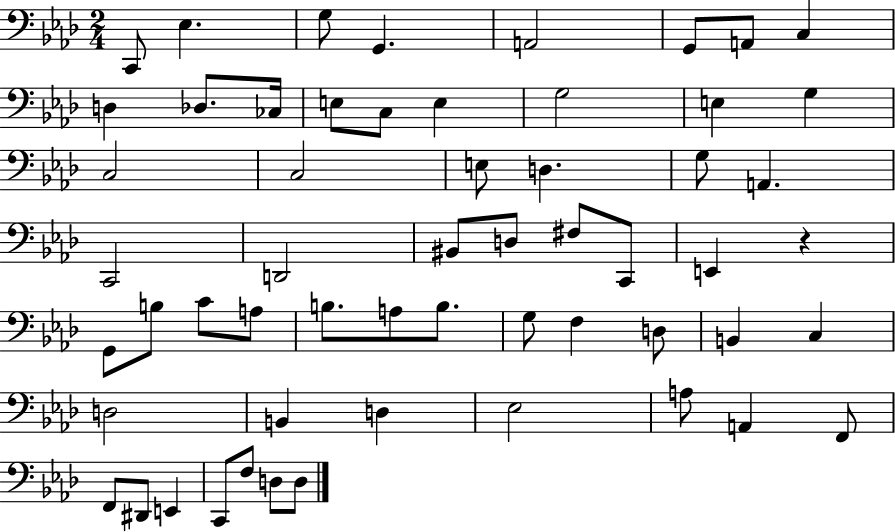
C2/e Eb3/q. G3/e G2/q. A2/h G2/e A2/e C3/q D3/q Db3/e. Cb3/s E3/e C3/e E3/q G3/h E3/q G3/q C3/h C3/h E3/e D3/q. G3/e A2/q. C2/h D2/h B#2/e D3/e F#3/e C2/e E2/q R/q G2/e B3/e C4/e A3/e B3/e. A3/e B3/e. G3/e F3/q D3/e B2/q C3/q D3/h B2/q D3/q Eb3/h A3/e A2/q F2/e F2/e D#2/e E2/q C2/e F3/e D3/e D3/e